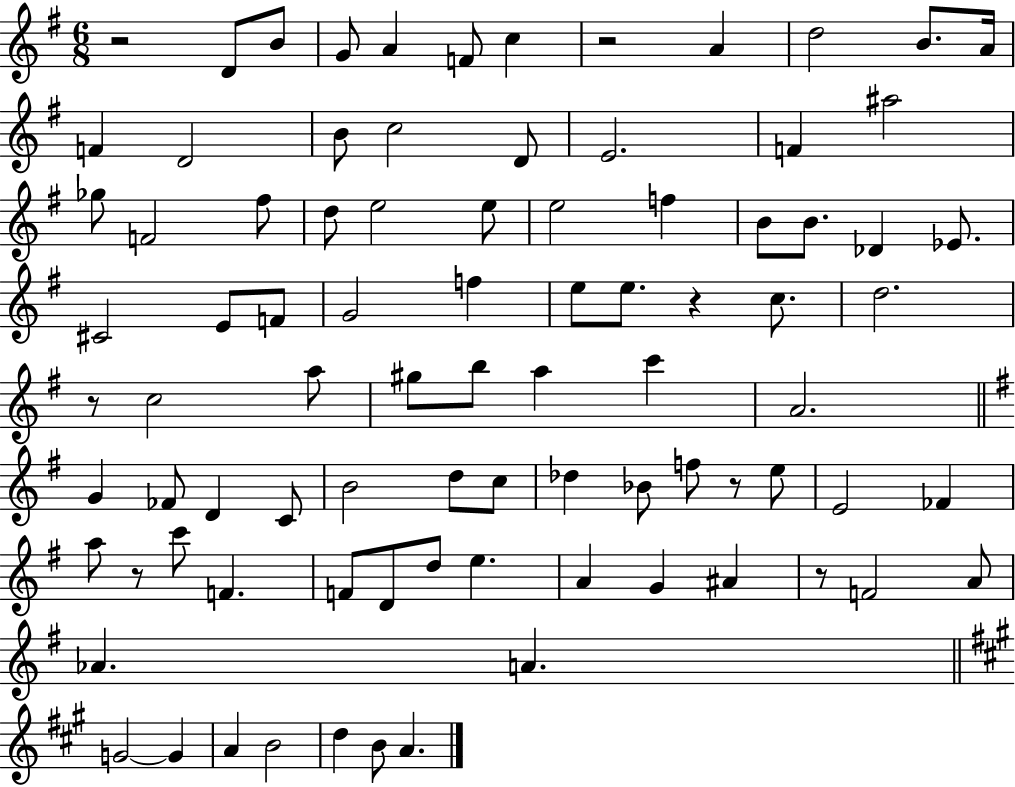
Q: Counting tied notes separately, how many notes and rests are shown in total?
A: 87